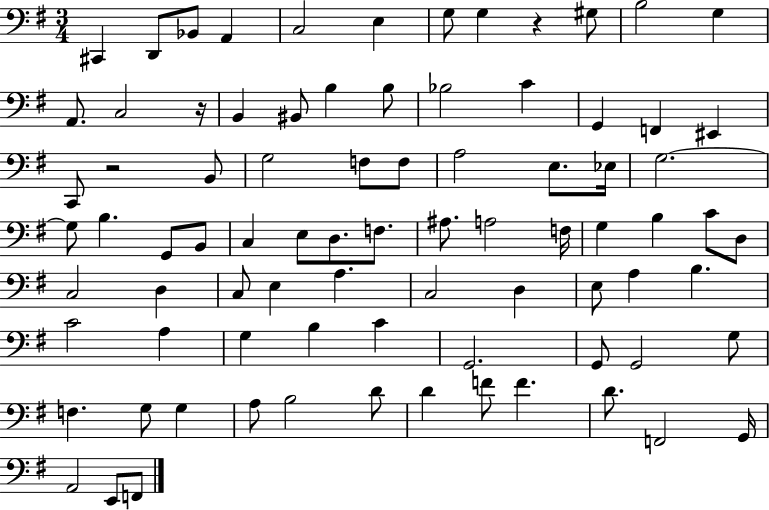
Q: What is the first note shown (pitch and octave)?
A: C#2